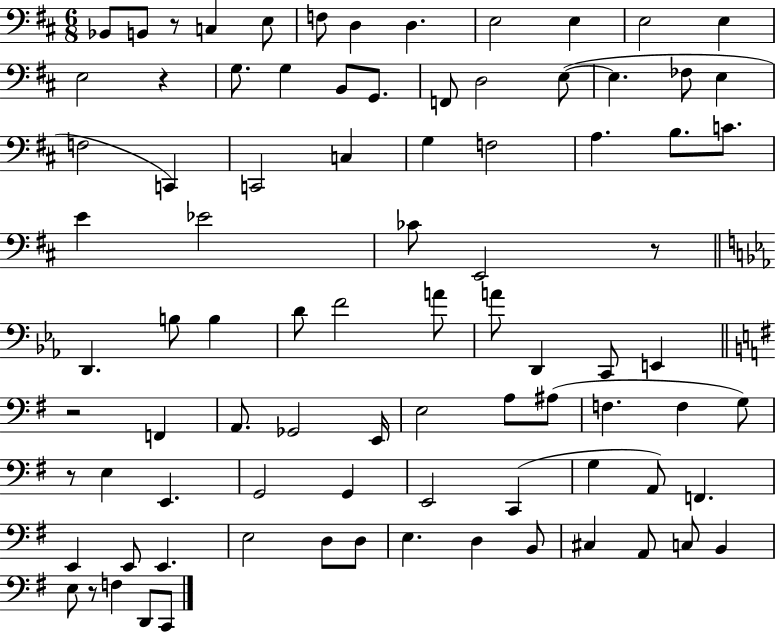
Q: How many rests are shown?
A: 6